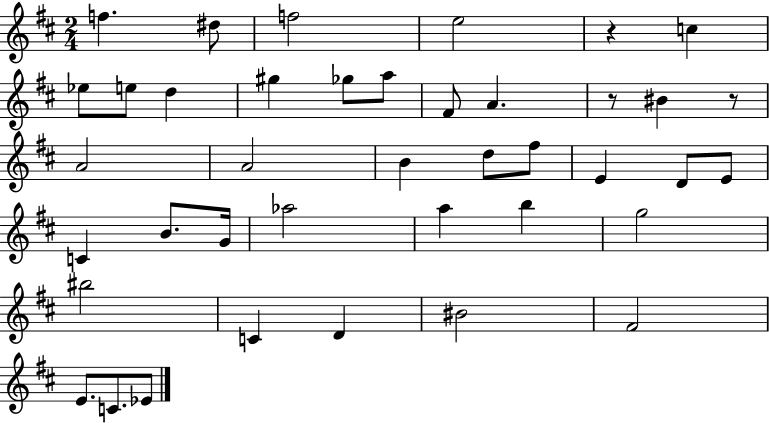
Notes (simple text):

F5/q. D#5/e F5/h E5/h R/q C5/q Eb5/e E5/e D5/q G#5/q Gb5/e A5/e F#4/e A4/q. R/e B#4/q R/e A4/h A4/h B4/q D5/e F#5/e E4/q D4/e E4/e C4/q B4/e. G4/s Ab5/h A5/q B5/q G5/h B#5/h C4/q D4/q B#4/h F#4/h E4/e. C4/e. Eb4/e